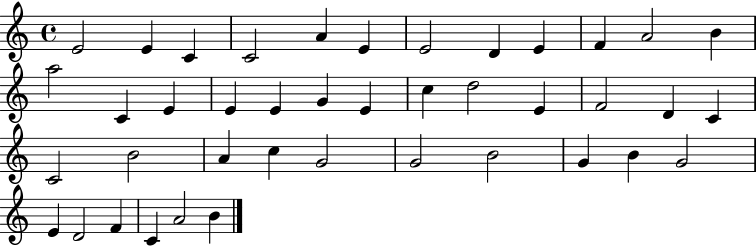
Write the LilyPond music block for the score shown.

{
  \clef treble
  \time 4/4
  \defaultTimeSignature
  \key c \major
  e'2 e'4 c'4 | c'2 a'4 e'4 | e'2 d'4 e'4 | f'4 a'2 b'4 | \break a''2 c'4 e'4 | e'4 e'4 g'4 e'4 | c''4 d''2 e'4 | f'2 d'4 c'4 | \break c'2 b'2 | a'4 c''4 g'2 | g'2 b'2 | g'4 b'4 g'2 | \break e'4 d'2 f'4 | c'4 a'2 b'4 | \bar "|."
}